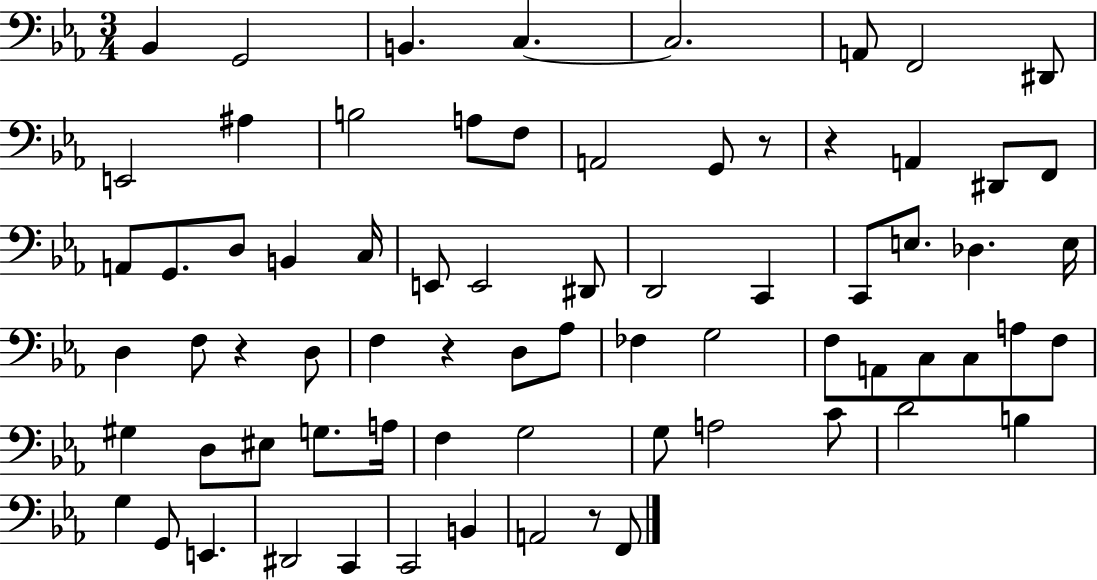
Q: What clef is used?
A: bass